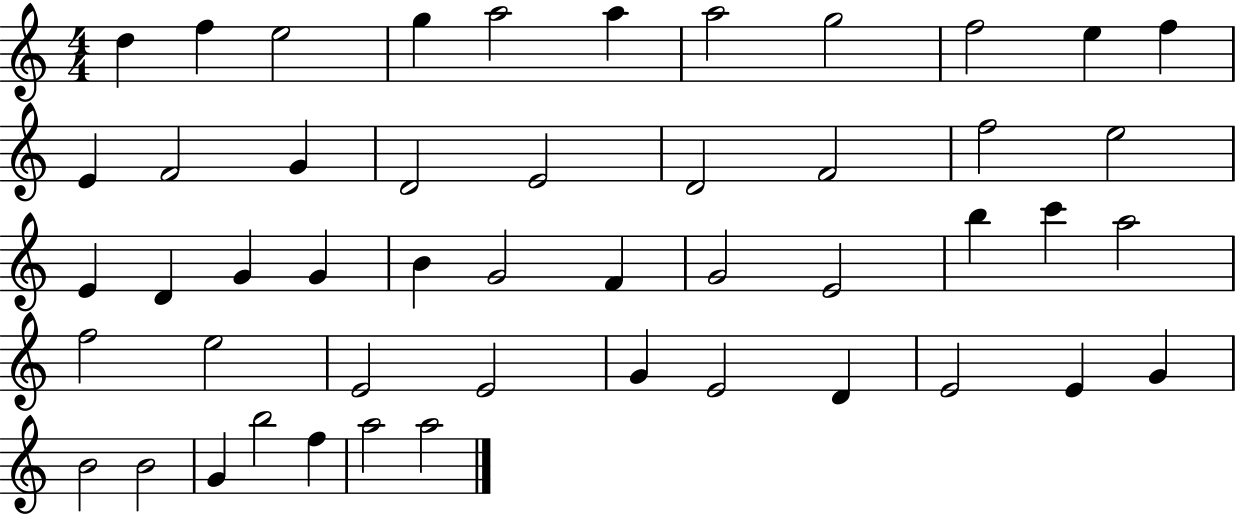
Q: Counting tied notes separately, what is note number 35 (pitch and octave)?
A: E4